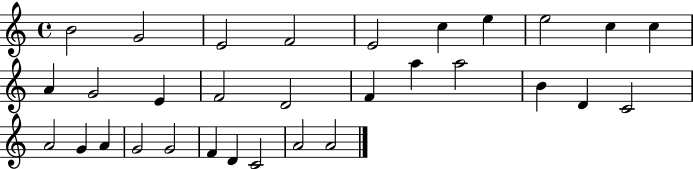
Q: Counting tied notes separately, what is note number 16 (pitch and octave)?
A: F4